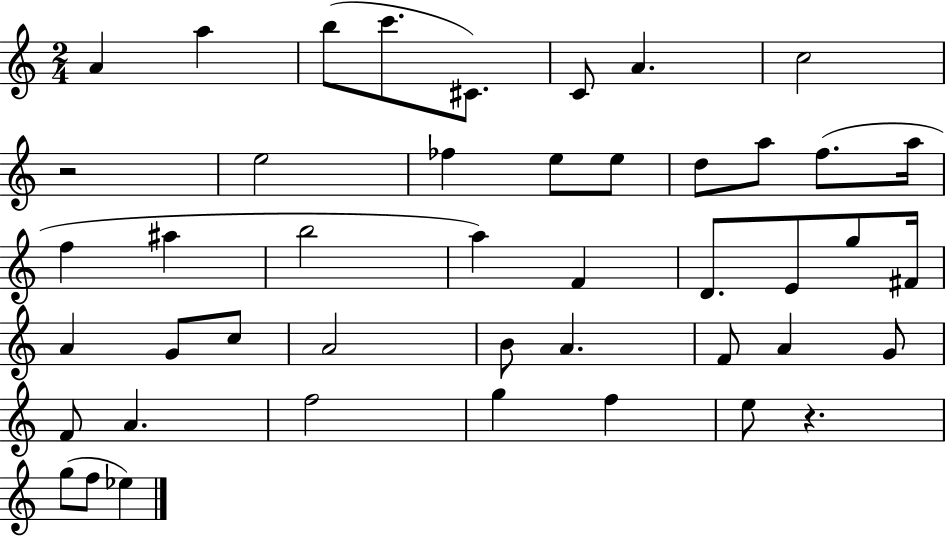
A4/q A5/q B5/e C6/e. C#4/e. C4/e A4/q. C5/h R/h E5/h Fb5/q E5/e E5/e D5/e A5/e F5/e. A5/s F5/q A#5/q B5/h A5/q F4/q D4/e. E4/e G5/e F#4/s A4/q G4/e C5/e A4/h B4/e A4/q. F4/e A4/q G4/e F4/e A4/q. F5/h G5/q F5/q E5/e R/q. G5/e F5/e Eb5/q